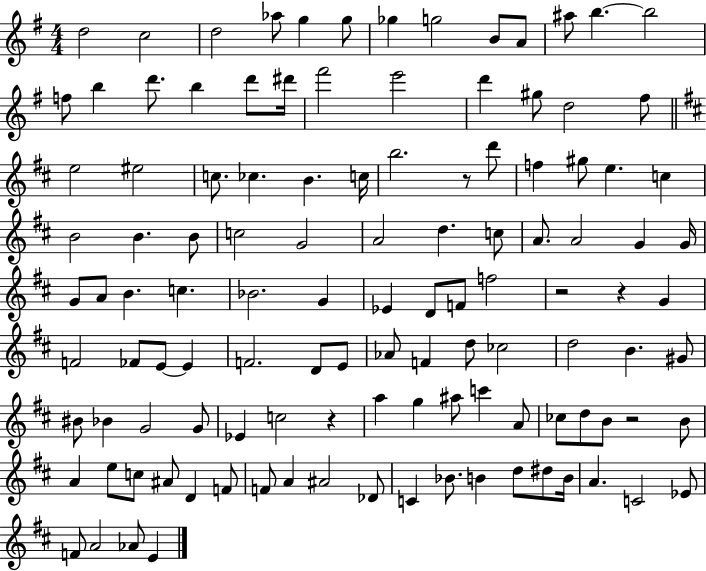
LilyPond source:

{
  \clef treble
  \numericTimeSignature
  \time 4/4
  \key g \major
  d''2 c''2 | d''2 aes''8 g''4 g''8 | ges''4 g''2 b'8 a'8 | ais''8 b''4.~ b''2 | \break f''8 b''4 d'''8. b''4 d'''8 dis'''16 | fis'''2 e'''2 | d'''4 gis''8 d''2 fis''8 | \bar "||" \break \key d \major e''2 eis''2 | c''8. ces''4. b'4. c''16 | b''2. r8 d'''8 | f''4 gis''8 e''4. c''4 | \break b'2 b'4. b'8 | c''2 g'2 | a'2 d''4. c''8 | a'8. a'2 g'4 g'16 | \break g'8 a'8 b'4. c''4. | bes'2. g'4 | ees'4 d'8 f'8 f''2 | r2 r4 g'4 | \break f'2 fes'8 e'8~ e'4 | f'2. d'8 e'8 | aes'8 f'4 d''8 ces''2 | d''2 b'4. gis'8 | \break bis'8 bes'4 g'2 g'8 | ees'4 c''2 r4 | a''4 g''4 ais''8 c'''4 a'8 | ces''8 d''8 b'8 r2 b'8 | \break a'4 e''8 c''8 ais'8 d'4 f'8 | f'8 a'4 ais'2 des'8 | c'4 bes'8. b'4 d''8 dis''8 b'16 | a'4. c'2 ees'8 | \break f'8 a'2 aes'8 e'4 | \bar "|."
}